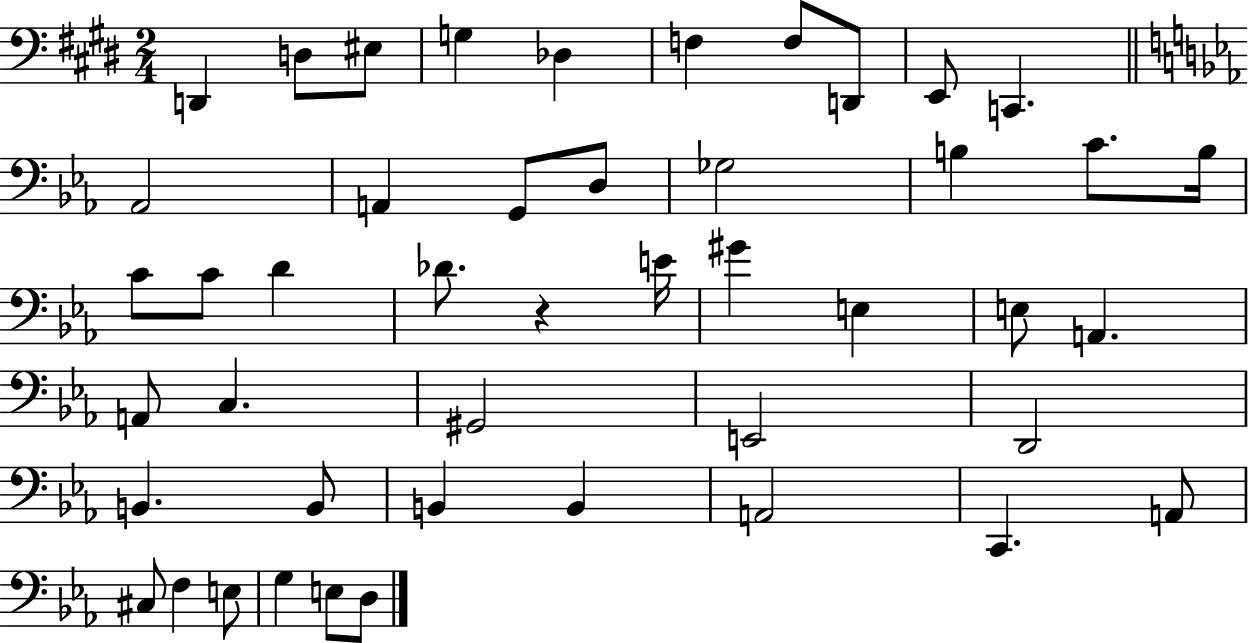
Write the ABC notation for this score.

X:1
T:
M:2/4
L:1/8
K:E clef=bass
=D,,2 =D, ^E, | =G,2 _D,2 | =F,2 =F, =D,, | E,, =C,,3 ||
K:Cm clef=bass
A,,4 | =A,,2 G,, D, | _G,4 | =B,2 C3/2 =B,/2 |
C C D2 | _D3/2 z2 =E/2 | ^G2 =E,2 | =E, =A,,3 |
=A,, C,3 | ^G,,4 | =E,,4 | D,,4 |
=B,,3 =B,, | =B,,2 =B,,2 | =A,,4 | C,,3 =A,, |
^C, F,2 =E, | G,2 =E, D, |]